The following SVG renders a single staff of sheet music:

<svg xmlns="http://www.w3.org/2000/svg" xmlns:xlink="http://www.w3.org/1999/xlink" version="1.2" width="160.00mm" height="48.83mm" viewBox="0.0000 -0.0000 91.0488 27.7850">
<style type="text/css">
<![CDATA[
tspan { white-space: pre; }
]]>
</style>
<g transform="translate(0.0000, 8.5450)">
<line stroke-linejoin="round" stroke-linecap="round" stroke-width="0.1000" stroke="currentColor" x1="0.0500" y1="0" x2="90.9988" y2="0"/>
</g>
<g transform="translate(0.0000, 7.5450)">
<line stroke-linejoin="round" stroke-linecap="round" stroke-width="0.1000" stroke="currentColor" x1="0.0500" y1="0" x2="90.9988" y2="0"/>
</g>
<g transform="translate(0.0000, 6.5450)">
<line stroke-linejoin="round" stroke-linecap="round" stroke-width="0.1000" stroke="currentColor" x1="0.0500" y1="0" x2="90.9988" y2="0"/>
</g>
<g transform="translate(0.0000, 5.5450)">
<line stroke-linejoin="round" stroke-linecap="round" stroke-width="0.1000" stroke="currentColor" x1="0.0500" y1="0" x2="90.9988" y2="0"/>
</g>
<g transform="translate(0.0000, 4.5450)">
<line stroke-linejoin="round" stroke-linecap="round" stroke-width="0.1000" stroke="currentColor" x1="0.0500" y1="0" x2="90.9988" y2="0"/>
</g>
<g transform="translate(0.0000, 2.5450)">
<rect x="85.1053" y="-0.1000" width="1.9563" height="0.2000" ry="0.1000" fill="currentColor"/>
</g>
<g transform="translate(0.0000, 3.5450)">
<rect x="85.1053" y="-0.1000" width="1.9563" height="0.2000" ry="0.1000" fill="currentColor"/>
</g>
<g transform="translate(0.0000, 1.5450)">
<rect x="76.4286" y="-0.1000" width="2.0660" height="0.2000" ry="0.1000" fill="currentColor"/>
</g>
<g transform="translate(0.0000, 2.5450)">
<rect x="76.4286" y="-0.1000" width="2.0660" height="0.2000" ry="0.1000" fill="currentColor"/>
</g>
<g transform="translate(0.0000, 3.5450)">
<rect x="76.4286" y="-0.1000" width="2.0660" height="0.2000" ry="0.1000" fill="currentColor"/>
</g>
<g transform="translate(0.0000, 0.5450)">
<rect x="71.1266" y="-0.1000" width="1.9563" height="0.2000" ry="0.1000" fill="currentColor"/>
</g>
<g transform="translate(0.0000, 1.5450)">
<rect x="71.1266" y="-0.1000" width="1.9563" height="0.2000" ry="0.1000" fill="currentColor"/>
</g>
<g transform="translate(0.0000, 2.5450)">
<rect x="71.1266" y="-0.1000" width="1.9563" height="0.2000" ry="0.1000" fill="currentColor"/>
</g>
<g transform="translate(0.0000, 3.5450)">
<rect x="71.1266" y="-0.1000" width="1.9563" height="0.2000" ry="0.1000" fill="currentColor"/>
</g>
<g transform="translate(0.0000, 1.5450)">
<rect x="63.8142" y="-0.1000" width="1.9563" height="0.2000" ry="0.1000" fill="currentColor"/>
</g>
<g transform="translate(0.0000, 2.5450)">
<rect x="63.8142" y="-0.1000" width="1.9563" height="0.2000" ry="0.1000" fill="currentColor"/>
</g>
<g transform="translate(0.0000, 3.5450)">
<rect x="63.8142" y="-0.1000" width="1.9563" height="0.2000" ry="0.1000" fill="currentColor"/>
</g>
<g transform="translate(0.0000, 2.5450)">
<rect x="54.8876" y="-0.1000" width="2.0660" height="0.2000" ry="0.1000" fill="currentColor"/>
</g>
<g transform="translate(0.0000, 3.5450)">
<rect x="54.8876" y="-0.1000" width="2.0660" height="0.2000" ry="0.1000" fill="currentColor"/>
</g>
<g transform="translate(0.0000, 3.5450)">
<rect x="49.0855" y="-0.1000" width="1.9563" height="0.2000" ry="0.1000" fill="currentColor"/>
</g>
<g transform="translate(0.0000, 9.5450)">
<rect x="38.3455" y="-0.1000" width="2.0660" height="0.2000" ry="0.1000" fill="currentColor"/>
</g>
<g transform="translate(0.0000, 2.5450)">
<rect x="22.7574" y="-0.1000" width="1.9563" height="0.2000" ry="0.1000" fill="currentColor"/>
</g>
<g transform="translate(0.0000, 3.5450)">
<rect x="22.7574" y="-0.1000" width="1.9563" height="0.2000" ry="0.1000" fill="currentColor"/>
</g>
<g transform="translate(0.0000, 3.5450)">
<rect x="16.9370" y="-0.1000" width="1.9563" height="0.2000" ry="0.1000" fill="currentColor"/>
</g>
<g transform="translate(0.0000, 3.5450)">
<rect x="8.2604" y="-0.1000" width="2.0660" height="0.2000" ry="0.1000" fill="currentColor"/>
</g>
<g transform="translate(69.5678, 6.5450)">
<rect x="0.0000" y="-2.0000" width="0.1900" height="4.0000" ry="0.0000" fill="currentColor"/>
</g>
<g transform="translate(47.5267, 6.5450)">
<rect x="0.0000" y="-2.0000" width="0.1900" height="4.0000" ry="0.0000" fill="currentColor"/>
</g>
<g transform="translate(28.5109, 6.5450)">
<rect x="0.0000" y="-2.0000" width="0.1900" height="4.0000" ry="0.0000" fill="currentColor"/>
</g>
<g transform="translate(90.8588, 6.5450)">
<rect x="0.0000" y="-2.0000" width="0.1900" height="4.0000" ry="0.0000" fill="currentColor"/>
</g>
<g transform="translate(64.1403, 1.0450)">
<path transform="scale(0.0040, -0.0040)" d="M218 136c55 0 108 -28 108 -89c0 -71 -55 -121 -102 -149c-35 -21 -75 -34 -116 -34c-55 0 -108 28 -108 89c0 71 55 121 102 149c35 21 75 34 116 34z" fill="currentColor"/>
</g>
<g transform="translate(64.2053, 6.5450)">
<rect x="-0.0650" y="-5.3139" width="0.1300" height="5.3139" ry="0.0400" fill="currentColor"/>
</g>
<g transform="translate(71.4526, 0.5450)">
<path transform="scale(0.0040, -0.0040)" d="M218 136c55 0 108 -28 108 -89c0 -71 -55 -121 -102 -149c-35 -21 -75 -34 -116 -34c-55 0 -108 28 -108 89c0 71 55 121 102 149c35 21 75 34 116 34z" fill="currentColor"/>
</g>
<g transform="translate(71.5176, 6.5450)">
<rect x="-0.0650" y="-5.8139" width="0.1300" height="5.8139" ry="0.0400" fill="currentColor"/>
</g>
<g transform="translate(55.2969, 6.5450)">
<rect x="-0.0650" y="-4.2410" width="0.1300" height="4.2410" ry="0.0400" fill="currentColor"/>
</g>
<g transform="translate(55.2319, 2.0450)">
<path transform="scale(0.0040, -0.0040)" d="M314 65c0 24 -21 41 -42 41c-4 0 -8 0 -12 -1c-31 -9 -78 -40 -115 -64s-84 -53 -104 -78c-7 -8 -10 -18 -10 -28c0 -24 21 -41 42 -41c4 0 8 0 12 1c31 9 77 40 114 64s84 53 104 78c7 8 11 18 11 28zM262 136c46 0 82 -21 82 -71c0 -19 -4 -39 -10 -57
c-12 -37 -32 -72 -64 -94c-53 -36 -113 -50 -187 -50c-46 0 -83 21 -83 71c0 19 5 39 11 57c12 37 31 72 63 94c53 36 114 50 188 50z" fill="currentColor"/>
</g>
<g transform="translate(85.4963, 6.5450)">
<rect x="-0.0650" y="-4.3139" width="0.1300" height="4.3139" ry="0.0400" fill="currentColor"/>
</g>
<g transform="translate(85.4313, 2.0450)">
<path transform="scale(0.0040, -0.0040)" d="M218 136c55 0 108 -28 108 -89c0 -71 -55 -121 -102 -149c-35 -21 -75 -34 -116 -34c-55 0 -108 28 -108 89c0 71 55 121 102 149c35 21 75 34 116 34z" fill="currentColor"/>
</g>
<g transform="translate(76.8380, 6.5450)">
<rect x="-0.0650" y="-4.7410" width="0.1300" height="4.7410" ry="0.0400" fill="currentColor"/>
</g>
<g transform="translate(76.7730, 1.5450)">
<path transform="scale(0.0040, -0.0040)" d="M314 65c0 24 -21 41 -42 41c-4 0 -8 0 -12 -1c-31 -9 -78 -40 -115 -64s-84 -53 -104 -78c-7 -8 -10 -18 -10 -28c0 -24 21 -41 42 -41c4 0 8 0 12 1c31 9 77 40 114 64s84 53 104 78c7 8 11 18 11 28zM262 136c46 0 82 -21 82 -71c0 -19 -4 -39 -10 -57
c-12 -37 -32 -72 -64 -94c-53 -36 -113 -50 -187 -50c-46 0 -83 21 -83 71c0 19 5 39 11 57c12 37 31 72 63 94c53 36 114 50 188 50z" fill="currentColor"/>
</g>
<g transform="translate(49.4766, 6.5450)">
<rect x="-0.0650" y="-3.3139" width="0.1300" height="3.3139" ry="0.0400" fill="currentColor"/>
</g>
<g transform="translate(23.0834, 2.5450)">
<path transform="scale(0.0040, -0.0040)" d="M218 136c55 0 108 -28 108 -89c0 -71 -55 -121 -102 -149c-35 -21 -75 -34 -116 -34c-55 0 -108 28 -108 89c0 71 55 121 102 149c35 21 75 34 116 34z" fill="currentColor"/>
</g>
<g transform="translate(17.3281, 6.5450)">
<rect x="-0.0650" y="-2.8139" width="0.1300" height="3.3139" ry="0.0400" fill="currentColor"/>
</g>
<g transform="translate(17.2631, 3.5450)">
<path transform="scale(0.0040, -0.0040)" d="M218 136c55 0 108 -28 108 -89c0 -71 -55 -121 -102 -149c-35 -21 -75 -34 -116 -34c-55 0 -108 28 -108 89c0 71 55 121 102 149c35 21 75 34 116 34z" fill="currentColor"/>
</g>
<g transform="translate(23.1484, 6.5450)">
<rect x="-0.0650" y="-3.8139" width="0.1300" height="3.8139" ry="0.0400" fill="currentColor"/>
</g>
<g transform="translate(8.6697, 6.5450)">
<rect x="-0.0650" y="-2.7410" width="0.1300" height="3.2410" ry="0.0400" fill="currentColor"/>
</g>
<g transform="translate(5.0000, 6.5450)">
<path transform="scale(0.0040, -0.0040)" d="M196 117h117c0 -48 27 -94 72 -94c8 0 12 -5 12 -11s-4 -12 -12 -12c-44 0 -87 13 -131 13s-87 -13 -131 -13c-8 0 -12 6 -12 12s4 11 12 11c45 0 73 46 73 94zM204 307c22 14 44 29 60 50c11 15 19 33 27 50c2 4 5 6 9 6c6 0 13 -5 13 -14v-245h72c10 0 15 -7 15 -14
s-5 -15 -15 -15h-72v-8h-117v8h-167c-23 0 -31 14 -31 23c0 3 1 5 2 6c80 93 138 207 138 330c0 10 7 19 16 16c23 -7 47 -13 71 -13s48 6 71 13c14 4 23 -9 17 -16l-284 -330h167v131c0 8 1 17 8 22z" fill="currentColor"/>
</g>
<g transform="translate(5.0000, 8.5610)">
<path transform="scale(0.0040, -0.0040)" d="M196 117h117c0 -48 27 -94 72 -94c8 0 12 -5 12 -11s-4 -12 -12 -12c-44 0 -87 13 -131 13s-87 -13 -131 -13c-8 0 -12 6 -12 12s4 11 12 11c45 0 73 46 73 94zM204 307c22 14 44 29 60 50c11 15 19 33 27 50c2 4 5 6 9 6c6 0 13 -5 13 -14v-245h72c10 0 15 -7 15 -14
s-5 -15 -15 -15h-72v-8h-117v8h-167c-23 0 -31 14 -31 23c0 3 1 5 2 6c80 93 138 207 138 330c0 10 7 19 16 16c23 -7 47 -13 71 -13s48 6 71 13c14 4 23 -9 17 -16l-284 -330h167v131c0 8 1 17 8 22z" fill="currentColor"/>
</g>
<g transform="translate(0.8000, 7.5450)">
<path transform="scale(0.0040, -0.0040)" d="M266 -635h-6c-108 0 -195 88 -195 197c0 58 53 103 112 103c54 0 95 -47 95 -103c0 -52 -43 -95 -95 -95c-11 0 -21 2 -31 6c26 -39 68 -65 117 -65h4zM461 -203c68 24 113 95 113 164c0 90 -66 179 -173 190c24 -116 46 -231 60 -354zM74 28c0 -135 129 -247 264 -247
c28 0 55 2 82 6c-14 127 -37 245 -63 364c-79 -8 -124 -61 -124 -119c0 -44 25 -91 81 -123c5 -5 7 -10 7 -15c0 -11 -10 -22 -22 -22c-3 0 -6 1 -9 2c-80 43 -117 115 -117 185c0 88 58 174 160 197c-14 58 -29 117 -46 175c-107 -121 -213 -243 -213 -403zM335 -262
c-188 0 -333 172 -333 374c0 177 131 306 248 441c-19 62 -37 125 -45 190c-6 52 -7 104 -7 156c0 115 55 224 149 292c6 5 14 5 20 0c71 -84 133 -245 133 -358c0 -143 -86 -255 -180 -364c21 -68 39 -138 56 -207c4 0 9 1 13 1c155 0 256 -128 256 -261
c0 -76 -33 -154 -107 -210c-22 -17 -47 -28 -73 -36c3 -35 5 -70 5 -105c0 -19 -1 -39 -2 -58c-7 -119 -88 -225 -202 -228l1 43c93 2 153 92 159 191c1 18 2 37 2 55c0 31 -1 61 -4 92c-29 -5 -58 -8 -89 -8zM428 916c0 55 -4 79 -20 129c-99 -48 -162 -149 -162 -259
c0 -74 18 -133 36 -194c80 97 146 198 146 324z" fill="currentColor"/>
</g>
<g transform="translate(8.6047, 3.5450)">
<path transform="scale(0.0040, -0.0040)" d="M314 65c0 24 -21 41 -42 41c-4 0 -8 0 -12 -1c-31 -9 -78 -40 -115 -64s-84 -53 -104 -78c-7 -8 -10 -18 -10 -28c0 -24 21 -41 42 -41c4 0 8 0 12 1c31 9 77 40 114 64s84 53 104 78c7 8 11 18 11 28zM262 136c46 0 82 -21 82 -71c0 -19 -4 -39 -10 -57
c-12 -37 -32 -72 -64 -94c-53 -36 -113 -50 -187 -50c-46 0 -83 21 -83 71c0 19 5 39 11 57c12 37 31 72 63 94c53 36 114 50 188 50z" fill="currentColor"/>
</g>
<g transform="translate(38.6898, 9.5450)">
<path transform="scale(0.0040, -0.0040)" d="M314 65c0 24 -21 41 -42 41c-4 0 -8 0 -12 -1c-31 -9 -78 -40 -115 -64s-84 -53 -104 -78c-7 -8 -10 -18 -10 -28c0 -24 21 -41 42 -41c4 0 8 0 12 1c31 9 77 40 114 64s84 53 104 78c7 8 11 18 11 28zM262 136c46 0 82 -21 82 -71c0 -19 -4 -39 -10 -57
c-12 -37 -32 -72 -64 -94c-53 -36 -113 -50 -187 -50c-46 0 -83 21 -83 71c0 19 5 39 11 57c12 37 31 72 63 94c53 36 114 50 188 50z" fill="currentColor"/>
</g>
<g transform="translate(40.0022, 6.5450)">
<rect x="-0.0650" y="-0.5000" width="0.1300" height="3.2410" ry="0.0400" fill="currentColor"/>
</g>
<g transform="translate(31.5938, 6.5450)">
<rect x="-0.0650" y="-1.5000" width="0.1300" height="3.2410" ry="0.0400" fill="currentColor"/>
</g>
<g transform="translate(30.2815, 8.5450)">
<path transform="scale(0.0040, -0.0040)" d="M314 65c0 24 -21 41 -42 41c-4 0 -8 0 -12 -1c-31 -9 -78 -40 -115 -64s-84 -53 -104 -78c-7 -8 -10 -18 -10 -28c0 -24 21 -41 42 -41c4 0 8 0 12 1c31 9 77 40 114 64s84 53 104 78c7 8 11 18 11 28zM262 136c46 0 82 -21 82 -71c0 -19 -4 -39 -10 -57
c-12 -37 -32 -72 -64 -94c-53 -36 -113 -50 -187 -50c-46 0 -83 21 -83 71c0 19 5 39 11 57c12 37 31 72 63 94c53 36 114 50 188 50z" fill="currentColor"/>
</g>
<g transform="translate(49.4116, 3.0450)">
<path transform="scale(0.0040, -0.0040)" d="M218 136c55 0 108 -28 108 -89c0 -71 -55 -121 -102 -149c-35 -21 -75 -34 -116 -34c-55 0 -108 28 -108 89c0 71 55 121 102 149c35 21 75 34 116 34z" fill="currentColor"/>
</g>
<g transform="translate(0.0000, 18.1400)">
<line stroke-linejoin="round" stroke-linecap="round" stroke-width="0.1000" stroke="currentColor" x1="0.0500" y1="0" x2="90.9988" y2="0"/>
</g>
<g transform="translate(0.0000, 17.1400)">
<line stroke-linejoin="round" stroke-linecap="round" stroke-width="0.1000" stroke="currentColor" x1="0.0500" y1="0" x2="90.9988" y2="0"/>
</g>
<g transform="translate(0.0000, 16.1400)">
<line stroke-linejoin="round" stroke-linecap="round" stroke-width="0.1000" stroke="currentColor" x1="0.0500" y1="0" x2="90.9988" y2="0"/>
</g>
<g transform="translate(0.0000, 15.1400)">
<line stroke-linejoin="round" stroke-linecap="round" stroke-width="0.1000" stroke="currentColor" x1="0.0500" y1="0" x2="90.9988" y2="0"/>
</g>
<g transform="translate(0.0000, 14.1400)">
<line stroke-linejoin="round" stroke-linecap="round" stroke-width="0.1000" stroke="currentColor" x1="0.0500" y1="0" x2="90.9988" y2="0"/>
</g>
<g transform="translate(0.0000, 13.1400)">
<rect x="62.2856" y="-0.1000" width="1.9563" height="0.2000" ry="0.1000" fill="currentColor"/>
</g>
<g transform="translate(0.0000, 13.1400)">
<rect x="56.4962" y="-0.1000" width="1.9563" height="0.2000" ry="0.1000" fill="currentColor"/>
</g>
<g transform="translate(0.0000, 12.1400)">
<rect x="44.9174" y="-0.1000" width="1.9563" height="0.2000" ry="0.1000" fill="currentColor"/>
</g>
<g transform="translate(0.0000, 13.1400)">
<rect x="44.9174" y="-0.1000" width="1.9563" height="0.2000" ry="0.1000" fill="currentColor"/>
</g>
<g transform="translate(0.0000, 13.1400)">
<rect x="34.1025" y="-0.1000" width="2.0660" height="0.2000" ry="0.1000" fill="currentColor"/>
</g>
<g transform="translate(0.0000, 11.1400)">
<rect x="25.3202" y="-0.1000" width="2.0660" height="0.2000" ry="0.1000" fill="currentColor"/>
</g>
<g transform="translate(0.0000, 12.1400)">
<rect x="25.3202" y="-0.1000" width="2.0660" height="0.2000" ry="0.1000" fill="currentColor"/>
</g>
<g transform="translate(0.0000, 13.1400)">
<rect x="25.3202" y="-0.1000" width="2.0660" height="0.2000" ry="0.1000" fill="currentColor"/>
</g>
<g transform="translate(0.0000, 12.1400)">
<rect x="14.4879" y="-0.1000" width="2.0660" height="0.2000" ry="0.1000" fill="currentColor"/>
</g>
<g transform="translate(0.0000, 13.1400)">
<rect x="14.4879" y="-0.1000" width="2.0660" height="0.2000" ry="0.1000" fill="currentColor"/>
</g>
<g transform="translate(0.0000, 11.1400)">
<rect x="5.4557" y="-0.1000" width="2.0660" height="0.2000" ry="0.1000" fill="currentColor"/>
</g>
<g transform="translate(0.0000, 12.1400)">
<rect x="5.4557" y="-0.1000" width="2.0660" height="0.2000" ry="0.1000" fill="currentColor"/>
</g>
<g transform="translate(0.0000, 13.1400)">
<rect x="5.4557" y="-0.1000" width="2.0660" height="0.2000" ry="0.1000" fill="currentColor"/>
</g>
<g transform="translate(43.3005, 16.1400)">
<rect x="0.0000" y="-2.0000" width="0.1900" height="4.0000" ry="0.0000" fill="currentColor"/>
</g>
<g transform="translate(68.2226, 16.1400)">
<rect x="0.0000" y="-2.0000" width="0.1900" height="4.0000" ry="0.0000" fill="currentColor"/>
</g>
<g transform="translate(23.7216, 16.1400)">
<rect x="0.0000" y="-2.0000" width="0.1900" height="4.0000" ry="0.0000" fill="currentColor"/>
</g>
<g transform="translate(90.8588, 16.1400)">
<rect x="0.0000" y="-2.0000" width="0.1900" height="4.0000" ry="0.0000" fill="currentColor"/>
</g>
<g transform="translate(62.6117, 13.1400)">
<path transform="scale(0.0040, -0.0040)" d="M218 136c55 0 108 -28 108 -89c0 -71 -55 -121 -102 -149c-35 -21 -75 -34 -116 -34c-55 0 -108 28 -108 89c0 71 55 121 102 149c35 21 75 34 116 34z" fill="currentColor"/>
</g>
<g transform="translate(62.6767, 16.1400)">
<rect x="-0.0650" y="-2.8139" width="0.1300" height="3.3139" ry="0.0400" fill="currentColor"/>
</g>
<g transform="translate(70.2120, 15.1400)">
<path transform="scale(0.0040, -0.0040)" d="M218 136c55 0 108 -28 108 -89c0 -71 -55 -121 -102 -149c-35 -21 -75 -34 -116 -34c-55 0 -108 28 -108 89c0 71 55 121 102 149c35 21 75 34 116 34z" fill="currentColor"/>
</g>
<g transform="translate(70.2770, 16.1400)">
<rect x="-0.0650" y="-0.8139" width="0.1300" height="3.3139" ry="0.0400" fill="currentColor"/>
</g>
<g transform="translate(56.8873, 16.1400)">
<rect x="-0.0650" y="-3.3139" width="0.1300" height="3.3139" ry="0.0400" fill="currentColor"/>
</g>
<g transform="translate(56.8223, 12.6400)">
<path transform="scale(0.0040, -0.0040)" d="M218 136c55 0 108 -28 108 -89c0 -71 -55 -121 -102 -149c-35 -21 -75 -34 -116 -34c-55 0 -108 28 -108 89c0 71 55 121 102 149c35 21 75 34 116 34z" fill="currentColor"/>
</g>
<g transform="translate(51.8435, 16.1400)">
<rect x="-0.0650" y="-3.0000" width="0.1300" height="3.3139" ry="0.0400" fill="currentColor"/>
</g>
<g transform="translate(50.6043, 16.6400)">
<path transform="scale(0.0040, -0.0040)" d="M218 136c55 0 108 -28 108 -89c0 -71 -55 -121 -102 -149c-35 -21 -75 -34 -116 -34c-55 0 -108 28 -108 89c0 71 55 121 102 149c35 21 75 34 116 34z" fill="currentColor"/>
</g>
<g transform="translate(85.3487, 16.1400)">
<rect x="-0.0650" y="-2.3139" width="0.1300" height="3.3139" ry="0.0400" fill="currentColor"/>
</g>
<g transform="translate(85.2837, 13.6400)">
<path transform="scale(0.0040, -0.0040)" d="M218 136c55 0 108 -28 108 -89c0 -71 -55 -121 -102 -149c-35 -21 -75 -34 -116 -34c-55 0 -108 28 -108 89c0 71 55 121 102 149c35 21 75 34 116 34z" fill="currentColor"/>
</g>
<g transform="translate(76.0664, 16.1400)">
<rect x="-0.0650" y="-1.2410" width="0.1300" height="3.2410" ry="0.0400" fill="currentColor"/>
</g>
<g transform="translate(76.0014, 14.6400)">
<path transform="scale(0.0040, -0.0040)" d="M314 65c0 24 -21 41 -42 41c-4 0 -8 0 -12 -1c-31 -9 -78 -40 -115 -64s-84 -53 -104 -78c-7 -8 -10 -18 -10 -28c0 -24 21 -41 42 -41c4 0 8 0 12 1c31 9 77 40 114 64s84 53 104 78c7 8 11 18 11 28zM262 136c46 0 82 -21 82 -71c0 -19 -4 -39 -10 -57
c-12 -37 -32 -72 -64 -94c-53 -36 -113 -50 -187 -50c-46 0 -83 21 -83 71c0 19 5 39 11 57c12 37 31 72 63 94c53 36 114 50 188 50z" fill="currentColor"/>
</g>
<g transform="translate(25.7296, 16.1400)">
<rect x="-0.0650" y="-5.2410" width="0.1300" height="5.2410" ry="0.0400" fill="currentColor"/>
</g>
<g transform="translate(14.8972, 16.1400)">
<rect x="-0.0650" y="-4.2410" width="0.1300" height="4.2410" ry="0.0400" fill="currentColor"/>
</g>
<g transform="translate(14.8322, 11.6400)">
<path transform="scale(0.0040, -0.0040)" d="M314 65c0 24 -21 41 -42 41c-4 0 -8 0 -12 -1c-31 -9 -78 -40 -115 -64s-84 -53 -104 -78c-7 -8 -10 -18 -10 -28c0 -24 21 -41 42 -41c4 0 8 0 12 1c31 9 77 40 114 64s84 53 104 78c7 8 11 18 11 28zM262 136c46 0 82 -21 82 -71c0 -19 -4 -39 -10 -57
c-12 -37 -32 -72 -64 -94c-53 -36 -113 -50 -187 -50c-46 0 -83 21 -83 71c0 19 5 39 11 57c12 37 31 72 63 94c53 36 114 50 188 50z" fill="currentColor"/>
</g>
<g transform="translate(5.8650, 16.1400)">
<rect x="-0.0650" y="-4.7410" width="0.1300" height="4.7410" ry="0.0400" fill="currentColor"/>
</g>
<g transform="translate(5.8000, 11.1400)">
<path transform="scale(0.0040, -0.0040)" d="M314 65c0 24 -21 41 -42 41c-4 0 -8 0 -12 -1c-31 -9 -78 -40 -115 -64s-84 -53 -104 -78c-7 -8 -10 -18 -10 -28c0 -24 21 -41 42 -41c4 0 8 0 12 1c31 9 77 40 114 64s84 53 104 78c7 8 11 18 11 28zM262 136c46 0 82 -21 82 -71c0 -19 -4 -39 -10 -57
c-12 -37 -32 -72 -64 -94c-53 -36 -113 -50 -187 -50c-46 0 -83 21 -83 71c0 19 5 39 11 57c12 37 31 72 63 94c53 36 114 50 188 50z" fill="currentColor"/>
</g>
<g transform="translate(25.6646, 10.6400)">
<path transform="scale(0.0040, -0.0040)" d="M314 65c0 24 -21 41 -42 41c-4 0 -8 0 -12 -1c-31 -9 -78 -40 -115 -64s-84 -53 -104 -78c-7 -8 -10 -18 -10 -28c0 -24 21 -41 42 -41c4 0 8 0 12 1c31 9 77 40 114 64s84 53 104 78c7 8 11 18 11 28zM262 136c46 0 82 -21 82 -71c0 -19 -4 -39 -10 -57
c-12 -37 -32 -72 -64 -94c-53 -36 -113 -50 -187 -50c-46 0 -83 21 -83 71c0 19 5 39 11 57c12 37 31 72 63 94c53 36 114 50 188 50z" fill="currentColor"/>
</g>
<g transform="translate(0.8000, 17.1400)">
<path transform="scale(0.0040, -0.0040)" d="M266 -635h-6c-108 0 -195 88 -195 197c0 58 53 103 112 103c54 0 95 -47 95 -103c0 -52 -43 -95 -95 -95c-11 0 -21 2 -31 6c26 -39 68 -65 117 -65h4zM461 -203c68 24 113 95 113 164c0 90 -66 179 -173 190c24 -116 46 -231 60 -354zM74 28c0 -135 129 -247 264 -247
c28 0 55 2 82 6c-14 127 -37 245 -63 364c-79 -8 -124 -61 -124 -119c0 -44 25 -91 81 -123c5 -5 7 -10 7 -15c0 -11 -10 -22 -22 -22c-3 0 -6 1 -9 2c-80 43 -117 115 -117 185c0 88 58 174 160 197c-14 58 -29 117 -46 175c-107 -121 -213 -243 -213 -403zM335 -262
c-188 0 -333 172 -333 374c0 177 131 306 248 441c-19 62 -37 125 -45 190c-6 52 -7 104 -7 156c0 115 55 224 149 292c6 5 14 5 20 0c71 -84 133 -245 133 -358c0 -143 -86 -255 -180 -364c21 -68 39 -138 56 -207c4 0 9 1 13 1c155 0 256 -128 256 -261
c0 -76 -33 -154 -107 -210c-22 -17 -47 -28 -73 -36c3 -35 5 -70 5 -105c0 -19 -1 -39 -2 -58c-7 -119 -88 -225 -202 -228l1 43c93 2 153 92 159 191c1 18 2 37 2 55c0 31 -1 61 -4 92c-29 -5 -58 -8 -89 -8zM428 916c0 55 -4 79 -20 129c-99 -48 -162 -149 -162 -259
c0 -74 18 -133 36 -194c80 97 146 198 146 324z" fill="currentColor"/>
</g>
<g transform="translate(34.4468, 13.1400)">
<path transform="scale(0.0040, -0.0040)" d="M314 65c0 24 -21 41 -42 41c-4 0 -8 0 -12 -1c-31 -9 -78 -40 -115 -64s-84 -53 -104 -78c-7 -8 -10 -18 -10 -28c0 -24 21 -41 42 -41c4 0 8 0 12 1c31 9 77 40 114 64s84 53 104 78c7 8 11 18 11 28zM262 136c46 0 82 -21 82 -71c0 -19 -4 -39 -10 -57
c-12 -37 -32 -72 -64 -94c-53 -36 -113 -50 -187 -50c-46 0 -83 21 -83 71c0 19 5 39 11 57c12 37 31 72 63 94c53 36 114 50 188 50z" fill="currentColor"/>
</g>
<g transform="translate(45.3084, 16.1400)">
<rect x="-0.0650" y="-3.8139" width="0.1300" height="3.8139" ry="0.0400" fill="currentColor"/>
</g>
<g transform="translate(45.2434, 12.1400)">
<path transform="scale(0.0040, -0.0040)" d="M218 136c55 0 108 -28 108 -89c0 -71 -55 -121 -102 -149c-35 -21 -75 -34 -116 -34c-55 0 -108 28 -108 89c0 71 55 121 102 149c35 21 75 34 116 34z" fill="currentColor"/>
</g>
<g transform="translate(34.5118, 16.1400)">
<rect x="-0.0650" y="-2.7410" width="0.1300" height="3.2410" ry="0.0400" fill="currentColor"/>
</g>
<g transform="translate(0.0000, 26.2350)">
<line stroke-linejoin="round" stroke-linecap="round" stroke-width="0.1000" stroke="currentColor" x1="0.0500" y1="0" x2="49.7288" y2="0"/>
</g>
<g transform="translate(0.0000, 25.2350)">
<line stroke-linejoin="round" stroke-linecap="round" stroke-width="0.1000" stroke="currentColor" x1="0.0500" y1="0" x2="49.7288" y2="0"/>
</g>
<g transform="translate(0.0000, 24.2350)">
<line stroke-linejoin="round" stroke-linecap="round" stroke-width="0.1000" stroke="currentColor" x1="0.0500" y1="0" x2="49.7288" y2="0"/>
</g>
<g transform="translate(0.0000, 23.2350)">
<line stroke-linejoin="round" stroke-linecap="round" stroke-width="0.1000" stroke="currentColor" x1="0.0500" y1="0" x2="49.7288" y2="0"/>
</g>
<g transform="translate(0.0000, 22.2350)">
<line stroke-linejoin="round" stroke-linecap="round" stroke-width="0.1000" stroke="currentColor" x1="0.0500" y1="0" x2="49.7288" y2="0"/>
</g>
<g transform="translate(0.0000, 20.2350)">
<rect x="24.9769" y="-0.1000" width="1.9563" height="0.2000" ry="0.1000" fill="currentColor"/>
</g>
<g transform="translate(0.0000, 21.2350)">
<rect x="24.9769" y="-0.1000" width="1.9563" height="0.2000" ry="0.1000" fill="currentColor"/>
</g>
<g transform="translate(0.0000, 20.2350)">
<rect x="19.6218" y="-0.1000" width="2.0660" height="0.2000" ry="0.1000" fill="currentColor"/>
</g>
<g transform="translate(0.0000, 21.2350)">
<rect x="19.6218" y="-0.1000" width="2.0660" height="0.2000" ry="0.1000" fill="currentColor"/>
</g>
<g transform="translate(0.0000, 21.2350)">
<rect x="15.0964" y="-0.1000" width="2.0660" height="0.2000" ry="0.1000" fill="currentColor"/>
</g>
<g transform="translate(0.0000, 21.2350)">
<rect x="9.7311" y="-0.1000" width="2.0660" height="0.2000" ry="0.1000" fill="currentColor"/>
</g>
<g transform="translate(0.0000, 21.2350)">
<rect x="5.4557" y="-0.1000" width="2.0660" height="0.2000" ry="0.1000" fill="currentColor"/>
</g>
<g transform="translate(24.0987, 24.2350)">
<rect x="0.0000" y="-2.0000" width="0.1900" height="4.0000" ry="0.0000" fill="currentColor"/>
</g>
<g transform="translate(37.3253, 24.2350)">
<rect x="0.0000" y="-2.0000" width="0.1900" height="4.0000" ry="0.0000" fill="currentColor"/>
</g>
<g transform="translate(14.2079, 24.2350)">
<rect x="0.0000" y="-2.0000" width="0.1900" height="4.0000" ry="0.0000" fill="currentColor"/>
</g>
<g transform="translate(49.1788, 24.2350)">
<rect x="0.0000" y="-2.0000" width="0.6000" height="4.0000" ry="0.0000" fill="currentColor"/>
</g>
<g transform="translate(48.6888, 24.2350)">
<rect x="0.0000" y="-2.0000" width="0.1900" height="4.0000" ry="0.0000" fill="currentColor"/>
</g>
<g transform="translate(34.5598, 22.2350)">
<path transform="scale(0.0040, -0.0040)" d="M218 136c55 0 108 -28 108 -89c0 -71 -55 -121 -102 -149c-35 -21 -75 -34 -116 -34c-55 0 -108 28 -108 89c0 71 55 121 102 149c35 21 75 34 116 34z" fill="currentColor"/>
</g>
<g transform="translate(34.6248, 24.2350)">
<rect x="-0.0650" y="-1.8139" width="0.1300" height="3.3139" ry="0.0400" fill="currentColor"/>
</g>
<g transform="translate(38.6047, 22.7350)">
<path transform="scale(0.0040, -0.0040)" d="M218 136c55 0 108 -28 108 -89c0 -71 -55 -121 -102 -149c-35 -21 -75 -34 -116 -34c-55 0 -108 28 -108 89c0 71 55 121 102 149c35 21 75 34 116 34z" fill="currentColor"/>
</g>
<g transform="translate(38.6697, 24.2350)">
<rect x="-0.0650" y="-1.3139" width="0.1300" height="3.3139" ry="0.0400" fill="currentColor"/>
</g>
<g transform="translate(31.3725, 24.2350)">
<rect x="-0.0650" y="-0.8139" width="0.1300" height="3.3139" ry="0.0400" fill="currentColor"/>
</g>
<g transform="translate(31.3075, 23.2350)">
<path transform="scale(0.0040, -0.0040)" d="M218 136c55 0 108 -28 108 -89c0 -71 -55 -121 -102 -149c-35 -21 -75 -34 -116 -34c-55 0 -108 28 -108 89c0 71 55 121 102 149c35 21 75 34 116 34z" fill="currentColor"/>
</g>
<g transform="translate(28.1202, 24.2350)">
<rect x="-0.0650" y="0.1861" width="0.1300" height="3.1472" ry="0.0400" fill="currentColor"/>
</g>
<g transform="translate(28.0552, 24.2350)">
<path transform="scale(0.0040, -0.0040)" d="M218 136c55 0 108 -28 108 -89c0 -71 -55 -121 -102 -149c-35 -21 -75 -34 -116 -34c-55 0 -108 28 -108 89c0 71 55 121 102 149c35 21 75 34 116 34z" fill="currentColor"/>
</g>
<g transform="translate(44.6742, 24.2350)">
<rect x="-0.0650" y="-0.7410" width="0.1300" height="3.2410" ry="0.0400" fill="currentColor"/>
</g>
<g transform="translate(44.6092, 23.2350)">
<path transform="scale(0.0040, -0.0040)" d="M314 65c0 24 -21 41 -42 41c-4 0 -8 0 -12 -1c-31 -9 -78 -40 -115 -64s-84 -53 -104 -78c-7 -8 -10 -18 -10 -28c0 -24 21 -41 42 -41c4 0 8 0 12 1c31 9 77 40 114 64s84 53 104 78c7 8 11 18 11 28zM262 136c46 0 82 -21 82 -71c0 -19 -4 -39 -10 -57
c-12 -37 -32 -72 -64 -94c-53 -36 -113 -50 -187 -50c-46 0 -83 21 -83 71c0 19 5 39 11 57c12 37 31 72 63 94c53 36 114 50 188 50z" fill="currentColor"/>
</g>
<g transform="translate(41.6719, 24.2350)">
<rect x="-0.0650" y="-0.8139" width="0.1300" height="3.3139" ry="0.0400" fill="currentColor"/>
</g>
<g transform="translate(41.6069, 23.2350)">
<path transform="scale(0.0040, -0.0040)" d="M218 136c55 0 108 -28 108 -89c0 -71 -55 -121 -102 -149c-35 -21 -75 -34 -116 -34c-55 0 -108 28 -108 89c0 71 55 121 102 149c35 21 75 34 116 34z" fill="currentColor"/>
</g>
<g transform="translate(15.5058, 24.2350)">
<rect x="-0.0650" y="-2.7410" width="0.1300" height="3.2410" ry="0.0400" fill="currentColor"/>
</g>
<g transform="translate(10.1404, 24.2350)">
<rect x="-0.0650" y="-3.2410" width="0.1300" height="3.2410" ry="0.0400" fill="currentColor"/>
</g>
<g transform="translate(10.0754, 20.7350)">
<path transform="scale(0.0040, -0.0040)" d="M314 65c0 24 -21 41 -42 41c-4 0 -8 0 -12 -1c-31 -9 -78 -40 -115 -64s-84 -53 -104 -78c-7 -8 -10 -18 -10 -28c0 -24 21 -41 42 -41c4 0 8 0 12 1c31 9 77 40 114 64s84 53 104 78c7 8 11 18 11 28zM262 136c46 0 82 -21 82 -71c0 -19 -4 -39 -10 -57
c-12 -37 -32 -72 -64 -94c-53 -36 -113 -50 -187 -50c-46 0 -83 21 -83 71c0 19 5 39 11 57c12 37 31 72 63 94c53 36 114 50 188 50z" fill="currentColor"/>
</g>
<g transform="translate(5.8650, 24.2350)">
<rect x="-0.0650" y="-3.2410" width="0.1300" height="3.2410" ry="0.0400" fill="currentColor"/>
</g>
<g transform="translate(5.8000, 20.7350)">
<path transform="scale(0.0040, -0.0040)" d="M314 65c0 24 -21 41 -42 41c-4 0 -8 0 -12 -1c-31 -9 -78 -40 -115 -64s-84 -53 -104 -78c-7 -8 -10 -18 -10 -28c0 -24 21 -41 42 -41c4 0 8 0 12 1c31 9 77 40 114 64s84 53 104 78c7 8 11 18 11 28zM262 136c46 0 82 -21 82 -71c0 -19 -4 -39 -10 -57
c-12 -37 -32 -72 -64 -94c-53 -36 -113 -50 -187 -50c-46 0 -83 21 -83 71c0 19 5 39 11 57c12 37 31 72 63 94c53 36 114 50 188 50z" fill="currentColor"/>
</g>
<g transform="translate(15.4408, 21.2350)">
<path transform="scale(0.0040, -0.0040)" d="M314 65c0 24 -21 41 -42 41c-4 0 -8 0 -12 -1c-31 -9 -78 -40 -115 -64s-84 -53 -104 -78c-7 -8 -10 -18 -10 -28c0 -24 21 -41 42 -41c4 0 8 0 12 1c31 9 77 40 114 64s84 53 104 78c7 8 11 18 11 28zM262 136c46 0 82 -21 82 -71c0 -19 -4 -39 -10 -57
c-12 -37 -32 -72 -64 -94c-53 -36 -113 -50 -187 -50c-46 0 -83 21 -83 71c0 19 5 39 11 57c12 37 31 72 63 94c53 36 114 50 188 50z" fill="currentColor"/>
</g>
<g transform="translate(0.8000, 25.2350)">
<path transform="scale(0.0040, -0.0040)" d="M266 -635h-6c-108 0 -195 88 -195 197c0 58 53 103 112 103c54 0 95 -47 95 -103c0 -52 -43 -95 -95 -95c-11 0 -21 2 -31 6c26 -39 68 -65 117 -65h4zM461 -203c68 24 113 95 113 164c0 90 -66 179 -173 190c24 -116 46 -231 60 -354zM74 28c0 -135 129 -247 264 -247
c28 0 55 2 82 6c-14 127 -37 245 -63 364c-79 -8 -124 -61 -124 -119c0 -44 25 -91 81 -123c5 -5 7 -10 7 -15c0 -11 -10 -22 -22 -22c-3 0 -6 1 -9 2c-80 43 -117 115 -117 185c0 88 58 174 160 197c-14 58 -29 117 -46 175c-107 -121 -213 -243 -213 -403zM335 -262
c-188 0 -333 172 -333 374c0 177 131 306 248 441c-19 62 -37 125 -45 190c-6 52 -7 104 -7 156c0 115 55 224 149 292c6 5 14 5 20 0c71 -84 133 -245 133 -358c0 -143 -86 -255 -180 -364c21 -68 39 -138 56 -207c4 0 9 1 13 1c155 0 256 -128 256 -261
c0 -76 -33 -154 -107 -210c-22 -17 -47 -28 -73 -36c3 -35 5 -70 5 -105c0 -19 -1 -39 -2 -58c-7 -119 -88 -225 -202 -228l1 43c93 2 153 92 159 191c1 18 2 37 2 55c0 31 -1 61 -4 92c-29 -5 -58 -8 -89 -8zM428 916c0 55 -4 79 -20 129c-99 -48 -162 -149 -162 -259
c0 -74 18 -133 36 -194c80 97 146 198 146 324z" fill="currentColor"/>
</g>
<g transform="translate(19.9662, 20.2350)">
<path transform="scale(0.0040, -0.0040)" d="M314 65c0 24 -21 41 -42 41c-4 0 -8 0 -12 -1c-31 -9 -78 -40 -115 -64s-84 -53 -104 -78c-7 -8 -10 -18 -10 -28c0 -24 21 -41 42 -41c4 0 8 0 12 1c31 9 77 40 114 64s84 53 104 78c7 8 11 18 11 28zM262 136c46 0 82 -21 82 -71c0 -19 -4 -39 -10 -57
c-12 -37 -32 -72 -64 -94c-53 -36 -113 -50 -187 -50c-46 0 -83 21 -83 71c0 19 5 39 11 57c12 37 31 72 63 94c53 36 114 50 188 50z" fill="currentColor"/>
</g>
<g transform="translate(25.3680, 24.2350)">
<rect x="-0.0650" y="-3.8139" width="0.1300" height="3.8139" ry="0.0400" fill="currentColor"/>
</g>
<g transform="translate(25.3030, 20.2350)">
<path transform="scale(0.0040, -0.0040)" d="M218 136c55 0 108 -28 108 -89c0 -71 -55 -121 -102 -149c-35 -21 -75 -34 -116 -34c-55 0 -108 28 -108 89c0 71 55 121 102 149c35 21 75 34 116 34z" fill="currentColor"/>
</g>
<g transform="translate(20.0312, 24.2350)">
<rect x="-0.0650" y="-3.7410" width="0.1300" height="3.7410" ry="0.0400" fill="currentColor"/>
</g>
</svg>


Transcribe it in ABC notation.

X:1
T:
M:4/4
L:1/8
K:C
a4 a2 c'2 | E4 C4 | b2 d'4 f'2 | g'2 e'4 d'2 |
e'4 d'4 | f'4 a4 | c'2 A2 b2 a2 | d2 e4 g2 |
b4 b4 | a4 c'4 | c'2 B2 d2 f2 | e2 d2 d4 |]